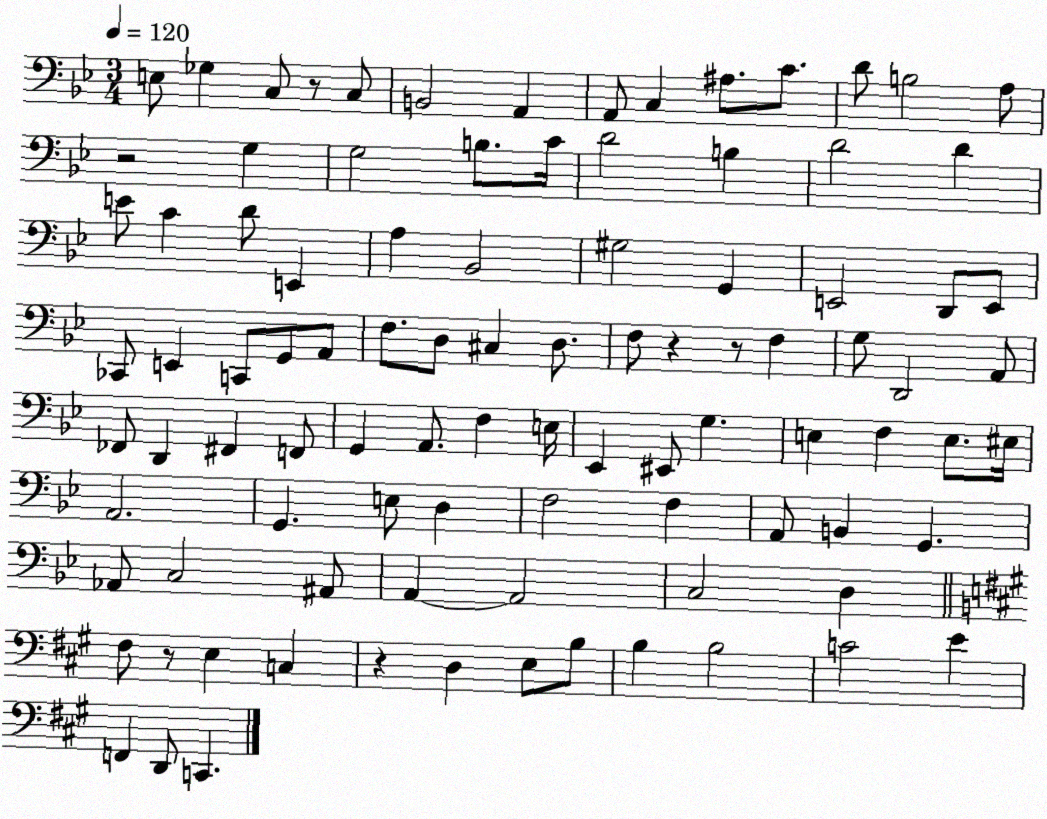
X:1
T:
M:3/4
L:1/8
Q:1/4=120
K:Bb clef=bass
=E, _G,2 C, z C, | =B,,4 A,,2 | A,, C,2 ^A,3/2 C3/2 | D =B,4 A, |
z4 G,2 | G,4 =B,3/2 C/2 | D4 =B,2 | D4 D2 |
=E C2 D =E,,2 | A,2 B,,4 | ^G,4 =G,,2 | =E,,4 D,, =E,, |
_C,, =E,,2 =C,, G,, A,, | F,3/2 D, ^C,2 D,3/2 | F, z2 z F,2 | G, D,,4 A,, |
_F,, D,,2 ^F,,2 =F,, | G,,2 A,,3/2 F,2 =E,/2 | E,,2 ^E,, G,3 | =E,2 F,2 =E,3/2 ^E,/2 |
A,,6 | G,,3 =E, D,2 | F,4 F,2 | A,, =B,,2 G,,3 |
_A,, C,4 ^A,, | A,,2- A,,4 | C,4 D,2 ||
K:A clef=bass
F, z E,2 =C,2 | z2 D,2 E, B, | B,2 B,4 | =C4 E2 |
=F,,2 D,, =C,,3 |]